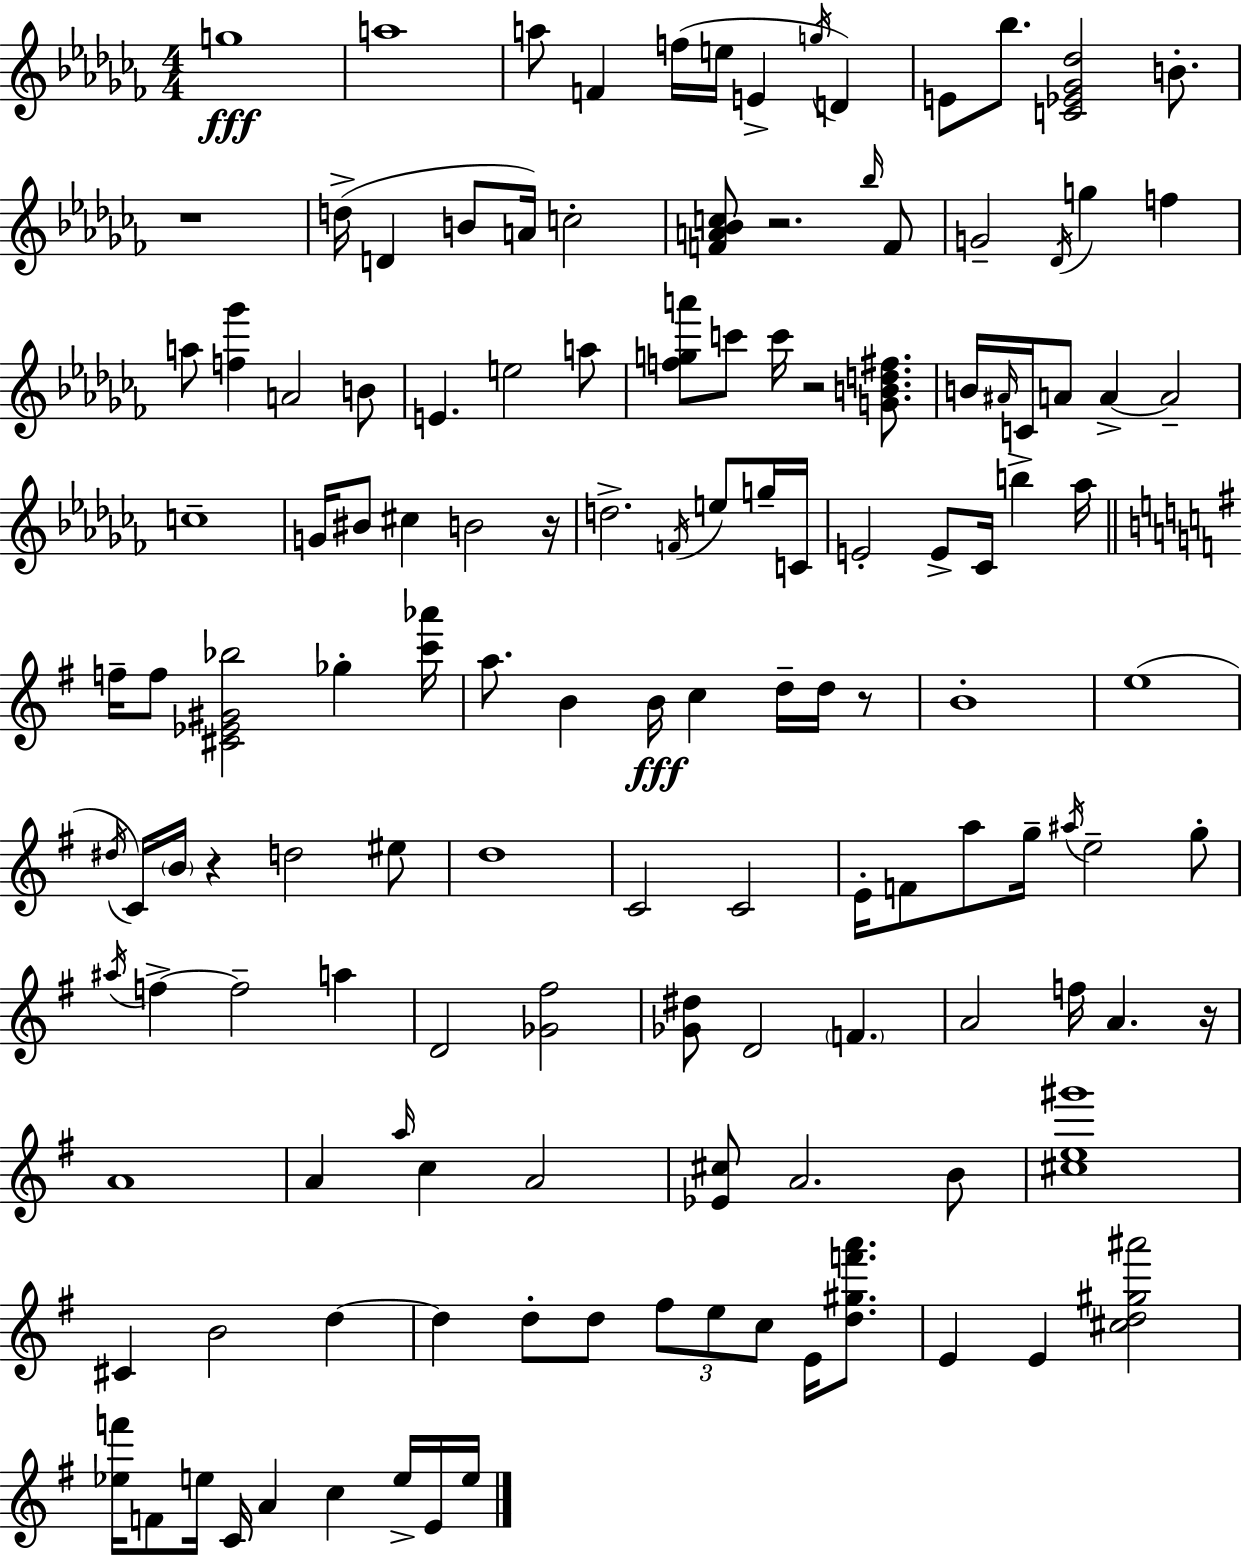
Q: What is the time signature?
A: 4/4